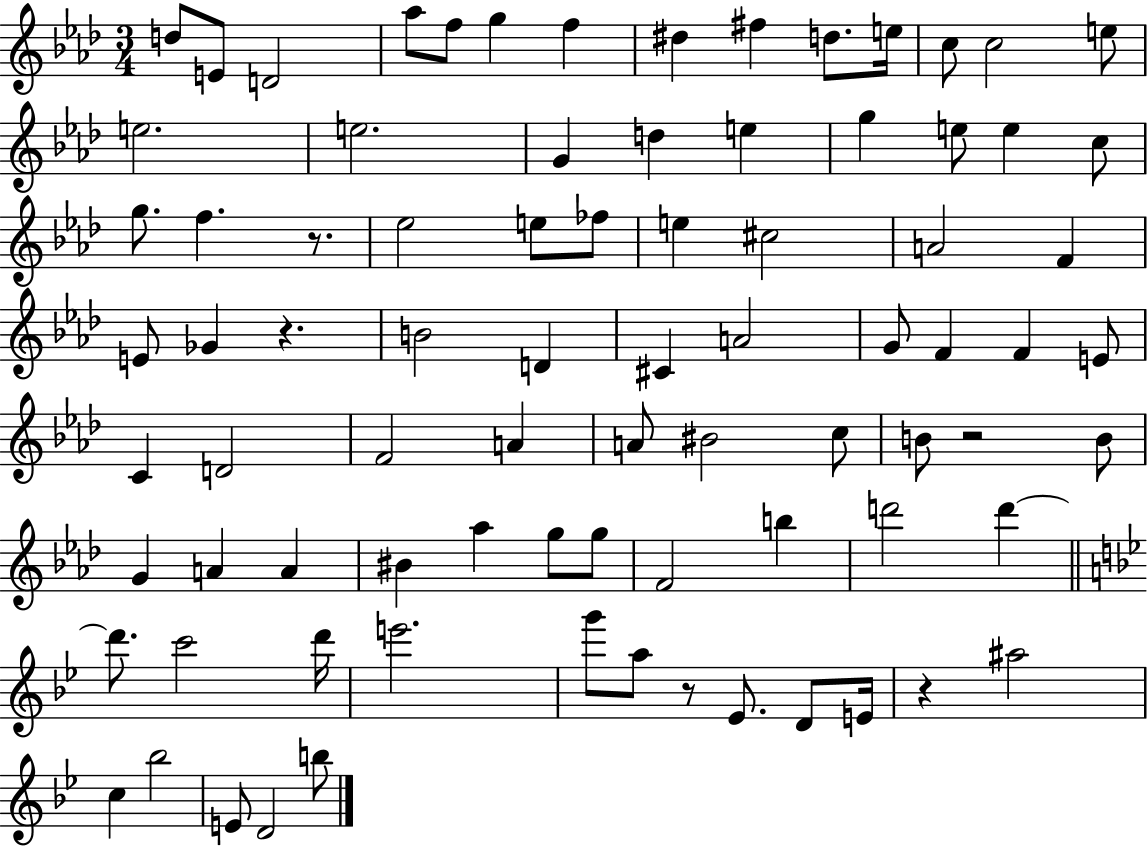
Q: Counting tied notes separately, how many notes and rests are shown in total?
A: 82